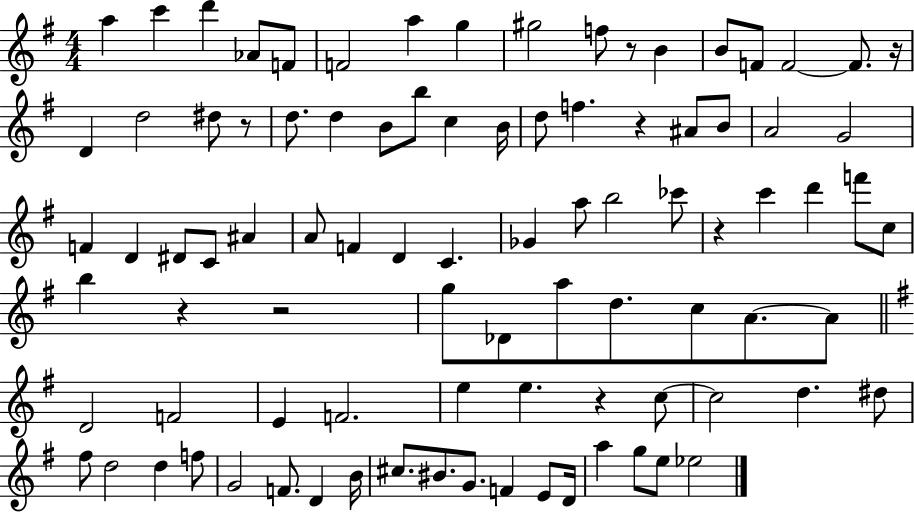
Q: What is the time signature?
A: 4/4